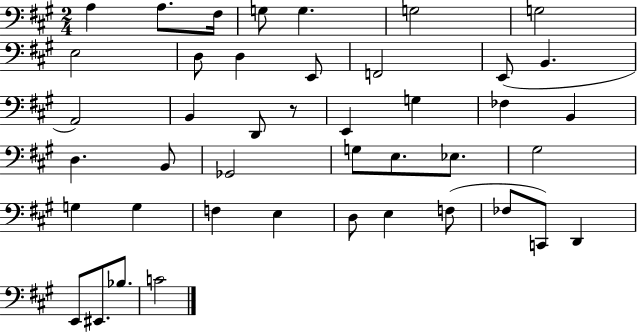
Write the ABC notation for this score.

X:1
T:
M:2/4
L:1/8
K:A clef=bass
A,2 A,3/2 F,/2 | =G, =G,3 | =G,4 | =G,4 |
E,4 | D, D,2 E,, | =F,,4 | (E,, B,,3 |
A,,4) | B,,2 D,, z | E,,2 =G,2 | _F,2 B,,2 |
D,3 B,, | _G,,4 | =G, E,3/2 _E,3/2 | G,4 |
=G,2 =G,2 | =F,2 E,2 | D, E,2 (=F, | _F, =C,,) D,,2 |
E,, ^E,,3/2 _B,3/2 | =C4 |]